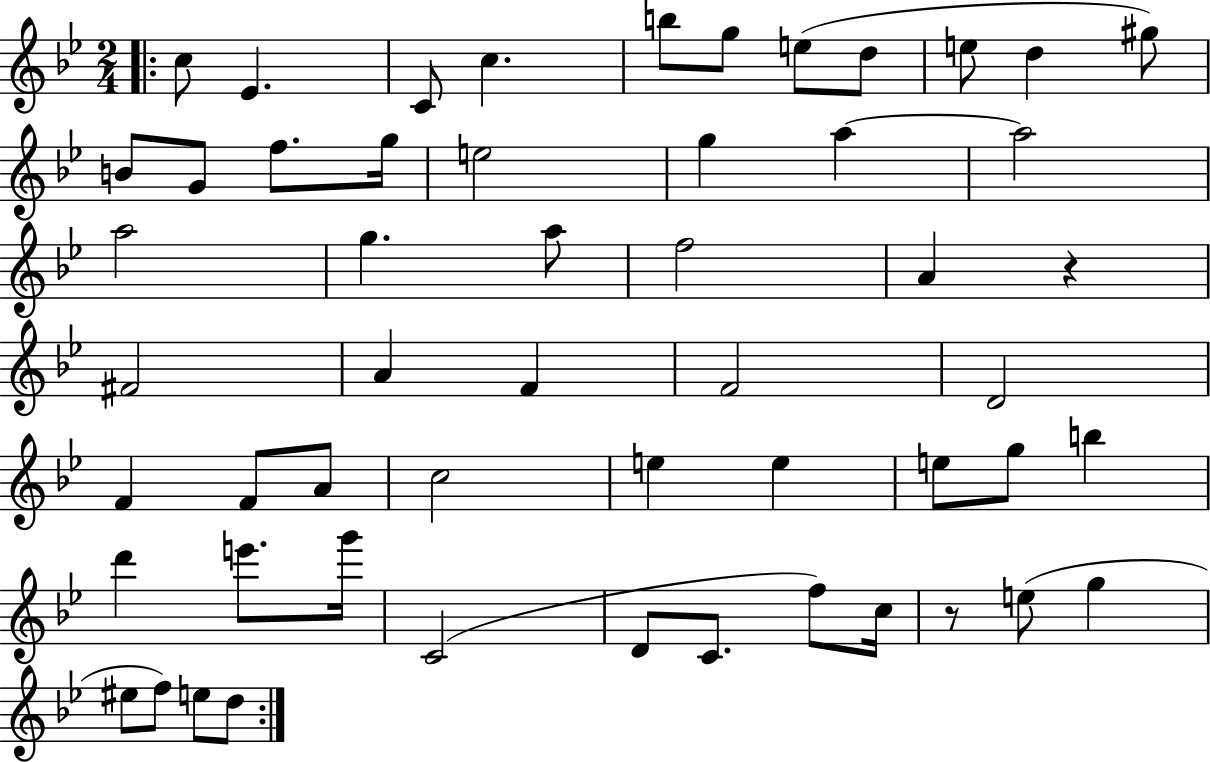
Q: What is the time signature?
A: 2/4